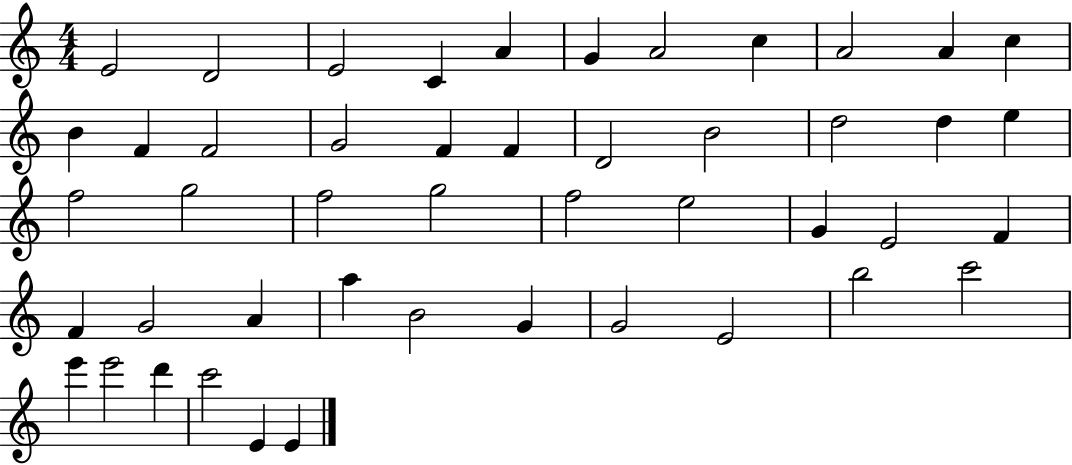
{
  \clef treble
  \numericTimeSignature
  \time 4/4
  \key c \major
  e'2 d'2 | e'2 c'4 a'4 | g'4 a'2 c''4 | a'2 a'4 c''4 | \break b'4 f'4 f'2 | g'2 f'4 f'4 | d'2 b'2 | d''2 d''4 e''4 | \break f''2 g''2 | f''2 g''2 | f''2 e''2 | g'4 e'2 f'4 | \break f'4 g'2 a'4 | a''4 b'2 g'4 | g'2 e'2 | b''2 c'''2 | \break e'''4 e'''2 d'''4 | c'''2 e'4 e'4 | \bar "|."
}